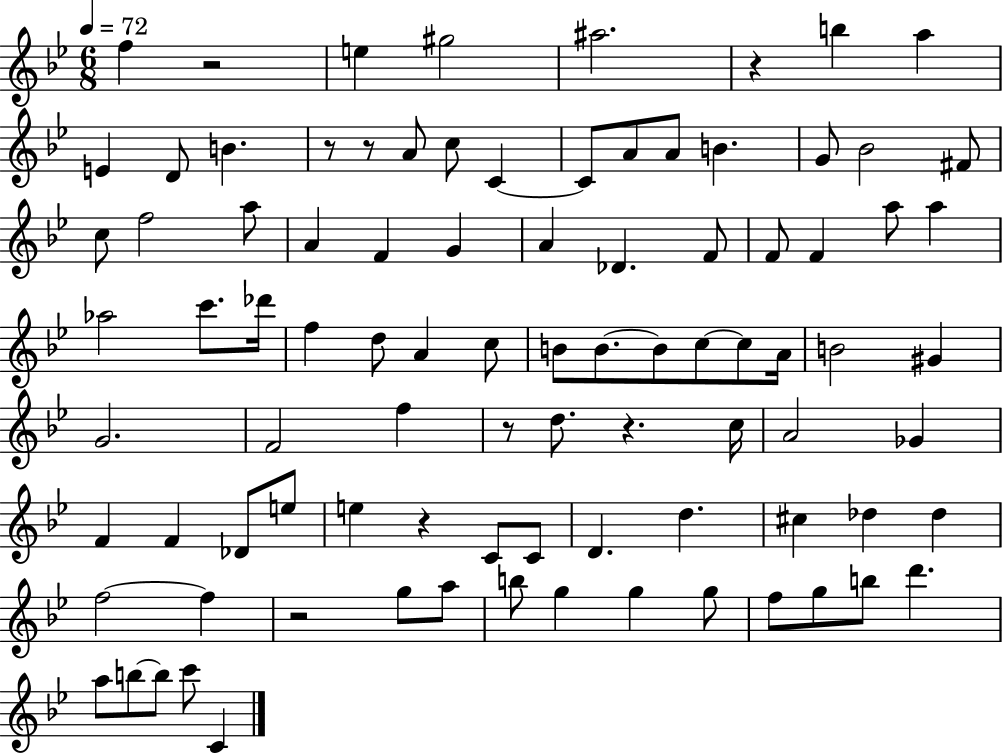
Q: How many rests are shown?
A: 8